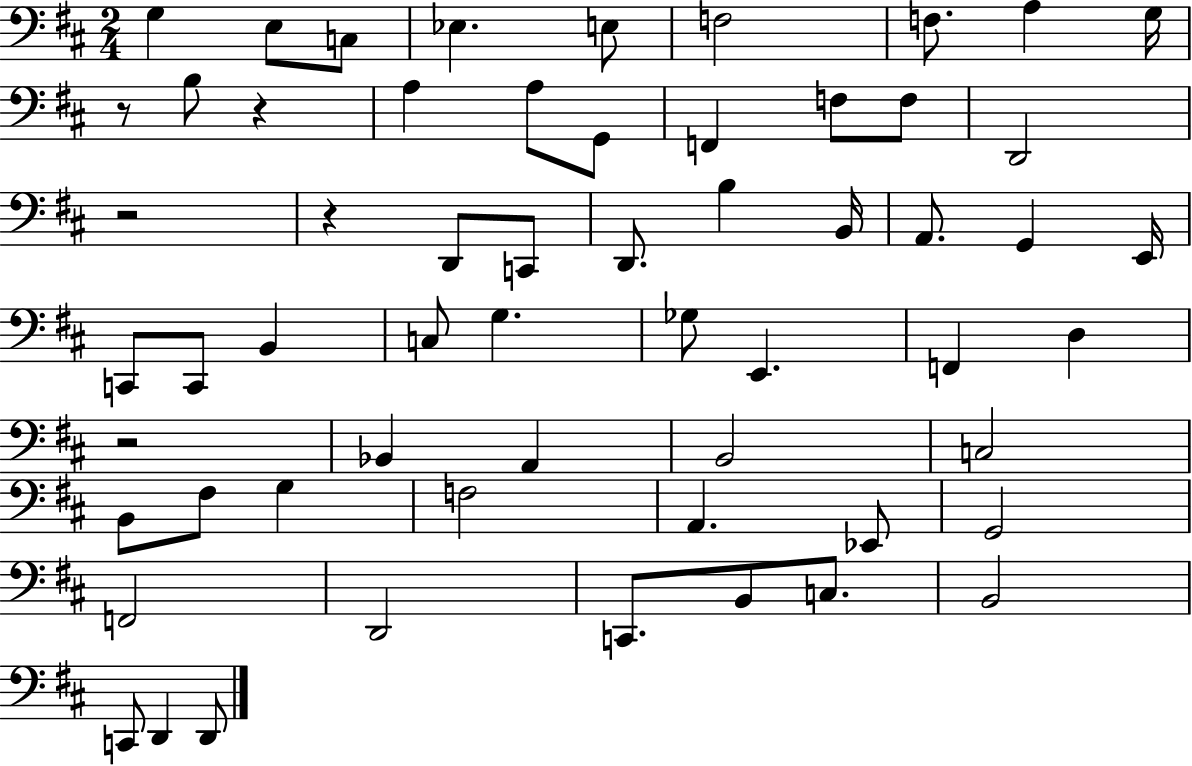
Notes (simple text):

G3/q E3/e C3/e Eb3/q. E3/e F3/h F3/e. A3/q G3/s R/e B3/e R/q A3/q A3/e G2/e F2/q F3/e F3/e D2/h R/h R/q D2/e C2/e D2/e. B3/q B2/s A2/e. G2/q E2/s C2/e C2/e B2/q C3/e G3/q. Gb3/e E2/q. F2/q D3/q R/h Bb2/q A2/q B2/h C3/h B2/e F#3/e G3/q F3/h A2/q. Eb2/e G2/h F2/h D2/h C2/e. B2/e C3/e. B2/h C2/e D2/q D2/e